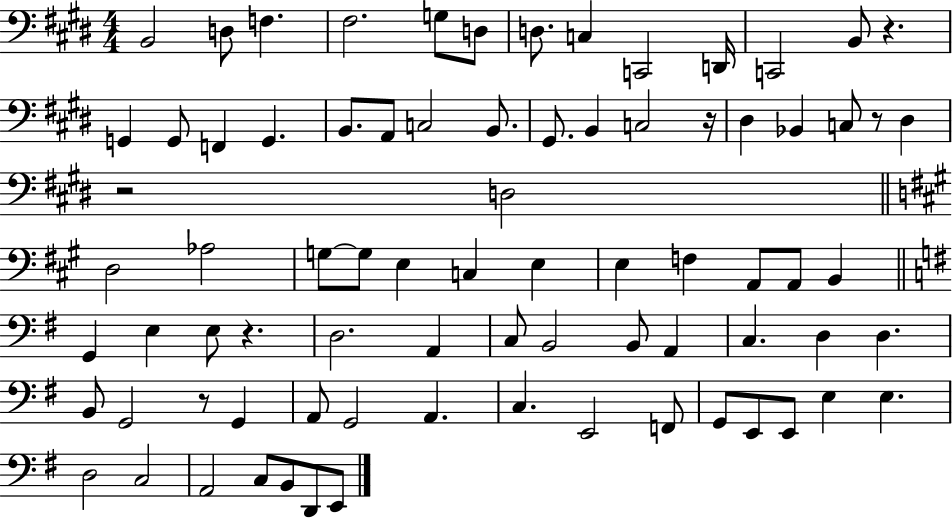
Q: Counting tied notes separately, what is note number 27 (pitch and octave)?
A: D#3